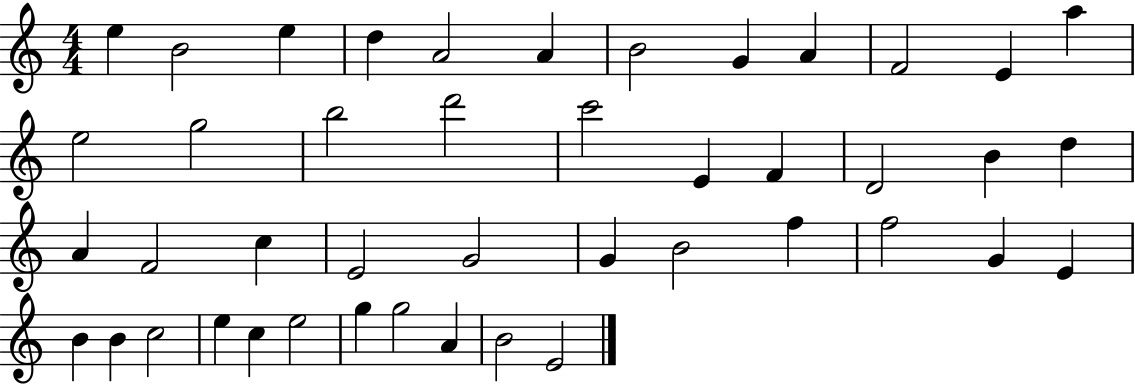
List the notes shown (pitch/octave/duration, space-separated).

E5/q B4/h E5/q D5/q A4/h A4/q B4/h G4/q A4/q F4/h E4/q A5/q E5/h G5/h B5/h D6/h C6/h E4/q F4/q D4/h B4/q D5/q A4/q F4/h C5/q E4/h G4/h G4/q B4/h F5/q F5/h G4/q E4/q B4/q B4/q C5/h E5/q C5/q E5/h G5/q G5/h A4/q B4/h E4/h